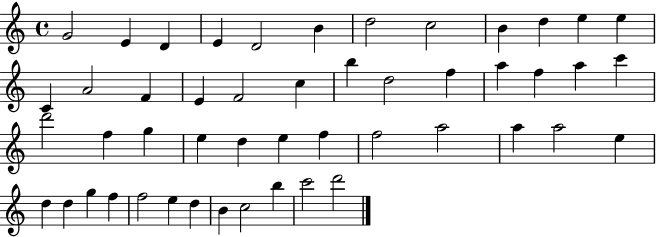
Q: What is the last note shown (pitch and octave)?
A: D6